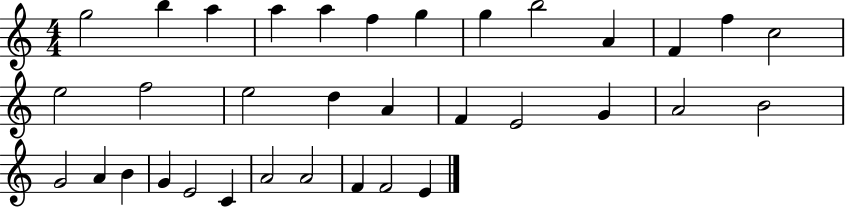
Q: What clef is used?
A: treble